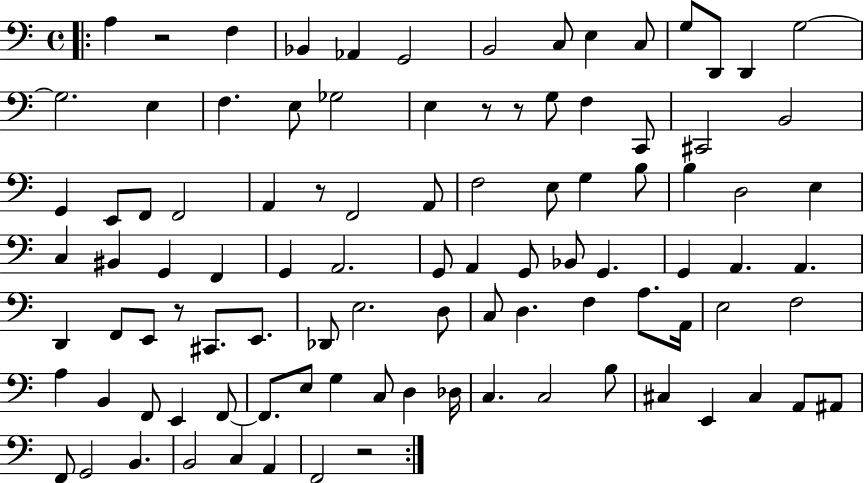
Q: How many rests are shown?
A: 6